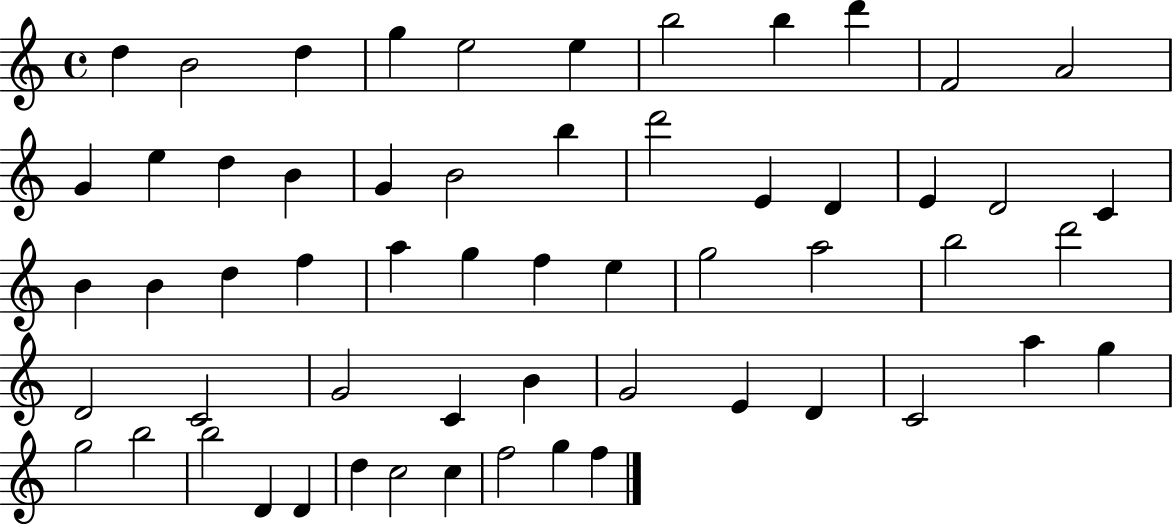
{
  \clef treble
  \time 4/4
  \defaultTimeSignature
  \key c \major
  d''4 b'2 d''4 | g''4 e''2 e''4 | b''2 b''4 d'''4 | f'2 a'2 | \break g'4 e''4 d''4 b'4 | g'4 b'2 b''4 | d'''2 e'4 d'4 | e'4 d'2 c'4 | \break b'4 b'4 d''4 f''4 | a''4 g''4 f''4 e''4 | g''2 a''2 | b''2 d'''2 | \break d'2 c'2 | g'2 c'4 b'4 | g'2 e'4 d'4 | c'2 a''4 g''4 | \break g''2 b''2 | b''2 d'4 d'4 | d''4 c''2 c''4 | f''2 g''4 f''4 | \break \bar "|."
}